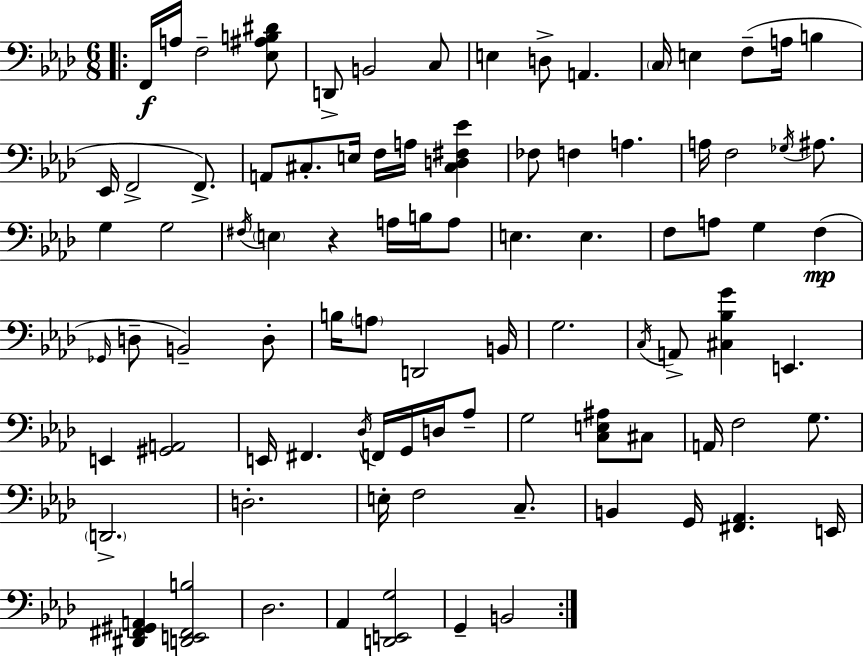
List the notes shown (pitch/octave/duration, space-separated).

F2/s A3/s F3/h [Eb3,A#3,B3,D#4]/e D2/e B2/h C3/e E3/q D3/e A2/q. C3/s E3/q F3/e A3/s B3/q Eb2/s F2/h F2/e. A2/e C#3/e. E3/s F3/s A3/s [C#3,D3,F#3,Eb4]/q Fb3/e F3/q A3/q. A3/s F3/h {Gb3/s} A#3/e. G3/q G3/h {F#3/s} E3/q R/q A3/s B3/s A3/e E3/q. E3/q. F3/e A3/e G3/q F3/q {Gb2/s} D3/e B2/h D3/e B3/s A3/e D2/h B2/s G3/h. {C3/s} A2/e [C#3,Bb3,G4]/q E2/q. E2/q [G#2,A2]/h E2/s F#2/q. {Db3/s} F2/s G2/s D3/s Ab3/e G3/h [C3,E3,A#3]/e C#3/e A2/s F3/h G3/e. D2/h. D3/h. E3/s F3/h C3/e. B2/q G2/s [F#2,Ab2]/q. E2/s [D#2,F#2,G#2,A2]/q [D2,E2,F#2,B3]/h Db3/h. Ab2/q [D2,E2,G3]/h G2/q B2/h